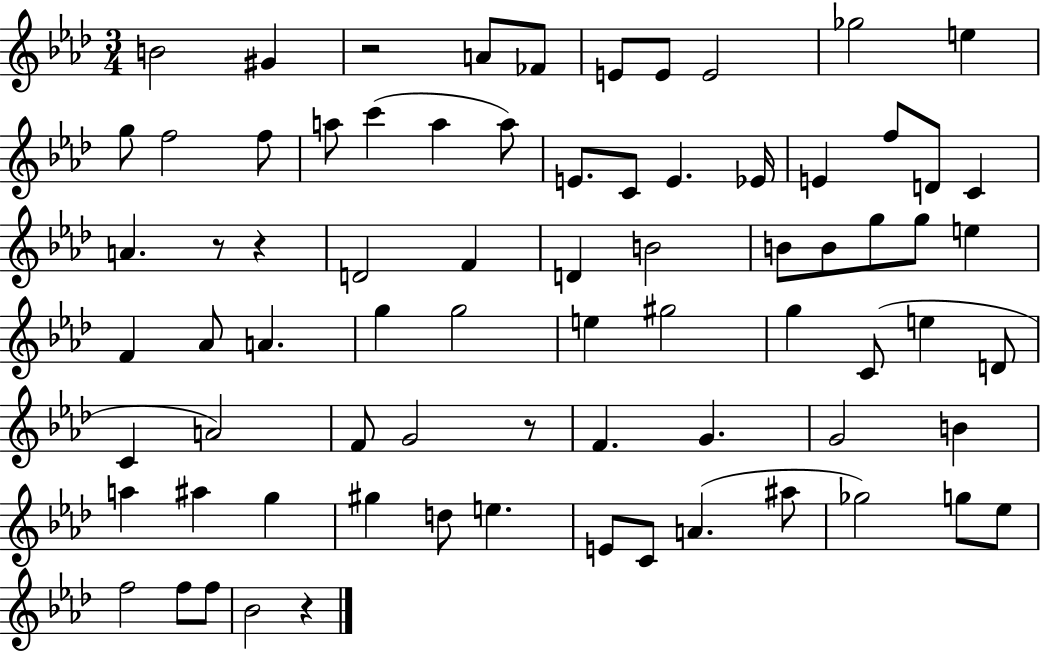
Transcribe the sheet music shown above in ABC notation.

X:1
T:
M:3/4
L:1/8
K:Ab
=B4 ^G2 | z4 =A _F | =E =E =E4 | _g4 =e2 |
g f4 f | =a (c'2 =a2 =a) | =E3/2 C =E3 _E/2 | =E2 f =D C2 |
=A3 z z2 | =D4 F2 | =D2 =B4 | =B =B g g =e2 |
F2 A =A3 | g2 g4 | =e2 ^g4 | g2 (C =e2 =D |
C2 =A4) | F G4 z | F3 G3 | G4 =B2 |
=a2 ^a2 g2 | ^g2 =d =e3 | =E C (=A3 ^a | _g4) =g e |
f4 f f | B4 z2 |]